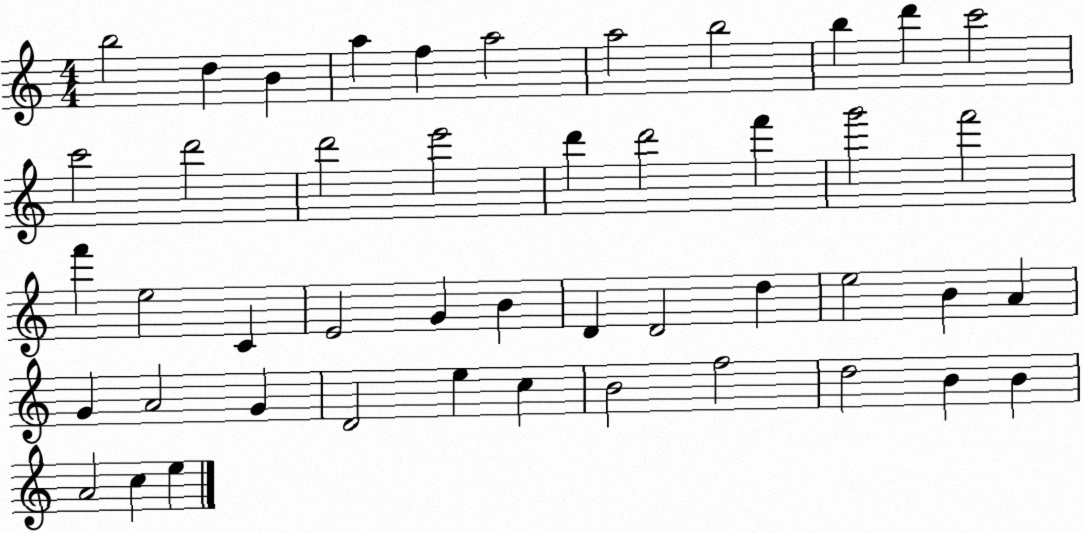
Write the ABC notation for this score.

X:1
T:
M:4/4
L:1/8
K:C
b4 d2 B2 | a2 f2 a4 | a4 b4 | b2 d'2 c'4 |
c'4 d'4 | d'4 e'4 | d'2 d'4 f'2 | g'4 f'4 |
f'2 e4 C2 | E4 G2 B2 | D2 D4 d2 | e4 B2 A2 |
G2 A4 G2 | D4 e2 c2 | B4 f4 | d4 B2 B2 |
A4 c2 e2 |]